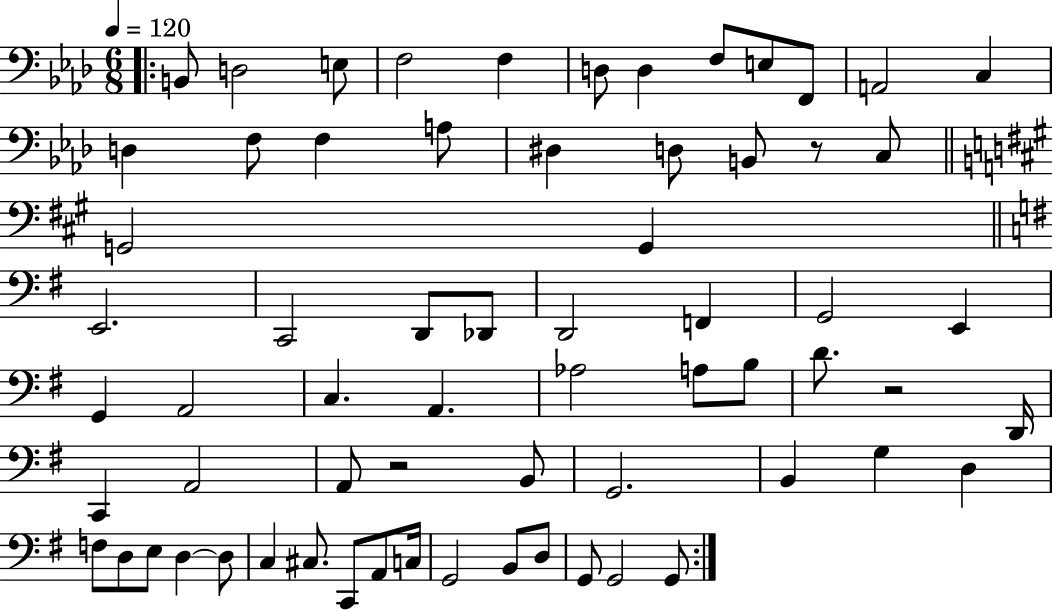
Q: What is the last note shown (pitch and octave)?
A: G2